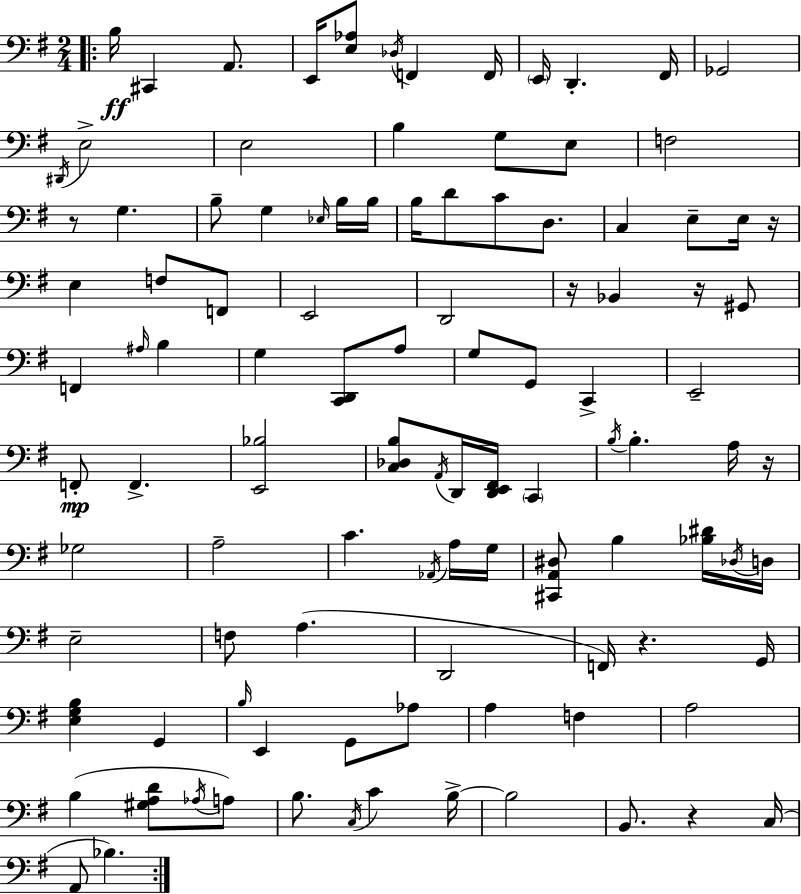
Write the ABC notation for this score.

X:1
T:
M:2/4
L:1/8
K:Em clef=bass
|: !ff!B,/2 ^C,,2 A,,3/2 | E,,/2 [E,_A,] {/_D,/2} =F,,2 =F,,/2 | E,,/2 .D,,3 F,,/2 | _G,,4 |
{/^D,,/2} !accent!E,4 | E,4 | B,2 G, E, | =F,4 |
z G,3 | !tenuto!B, G,2 {_E,/2} B,/2 B,/2 | B,/2 D C D,3/2 | C,2 !tenuto!E, E,/2 z/2 |
E,2 =F, =F,, | E,,4 | D,,4 | z/2 _B,,2 z/2 ^G,, |
=F,,2 {^A,/2} B,2 | G,2 [C,,D,,] A, | G, G,, !accent!C,,2 | !tenuto!E,,4 |
!mp!.=F,, !accent!=F,,3 | [E,,_B,]4 | [C,_D,B,] {/A,,/2} =D,,/2 [=D,,E,,F,,]/2 C,,2 | {/B,/2} .B,3 A,/2 z/2 |
_G,4 | !tenuto!A,4 | C3 {/_A,,/2} =A,/2 G,/2 | [^C,,A,,^D,] B,2 [_B,^D]/2 {/_D,/2} =D,/2 |
!tenuto!E,4 | =F, (A,3 | D,,4 | =F,,/2) z3 G,,/2 |
[E,G,B,]2 G,,2 | {B,/2} E,,2 G,, _A, | A,2 =F,2 | A,4 |
(B,2 [^G,A,D] {/_A,/2} =A,) | B,3/2 {/C,/2} C2 !accent!B,/2- | B,4 | B,,3/2 z2 (C,/2 |
A,, _B,3) :|